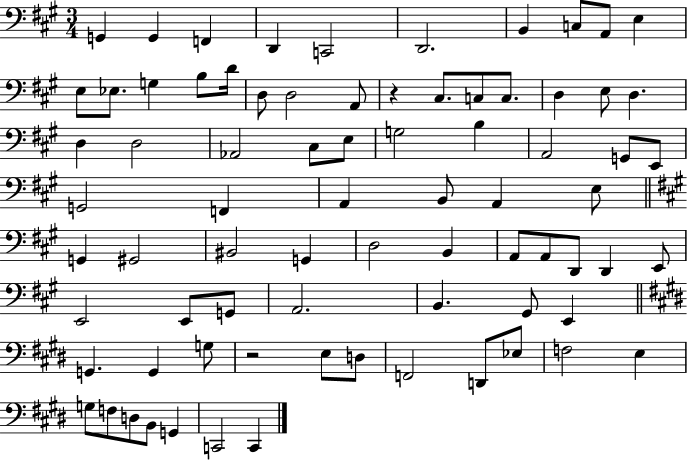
G2/q G2/q F2/q D2/q C2/h D2/h. B2/q C3/e A2/e E3/q E3/e Eb3/e. G3/q B3/e D4/s D3/e D3/h A2/e R/q C#3/e. C3/e C3/e. D3/q E3/e D3/q. D3/q D3/h Ab2/h C#3/e E3/e G3/h B3/q A2/h G2/e E2/e G2/h F2/q A2/q B2/e A2/q E3/e G2/q G#2/h B#2/h G2/q D3/h B2/q A2/e A2/e D2/e D2/q E2/e E2/h E2/e G2/e A2/h. B2/q. G#2/e E2/q G2/q. G2/q G3/e R/h E3/e D3/e F2/h D2/e Eb3/e F3/h E3/q G3/e F3/e D3/e B2/e G2/q C2/h C2/q